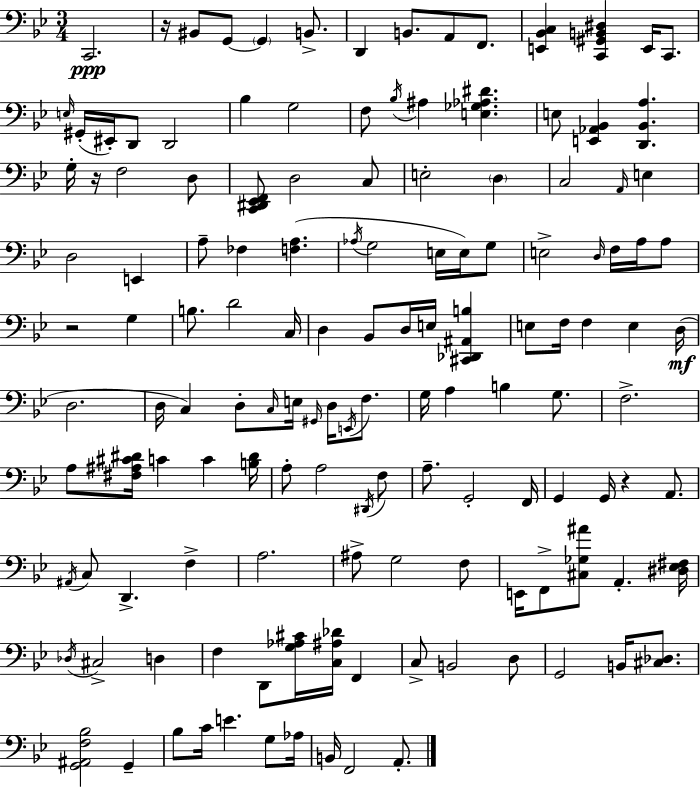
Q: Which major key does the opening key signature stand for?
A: Bb major